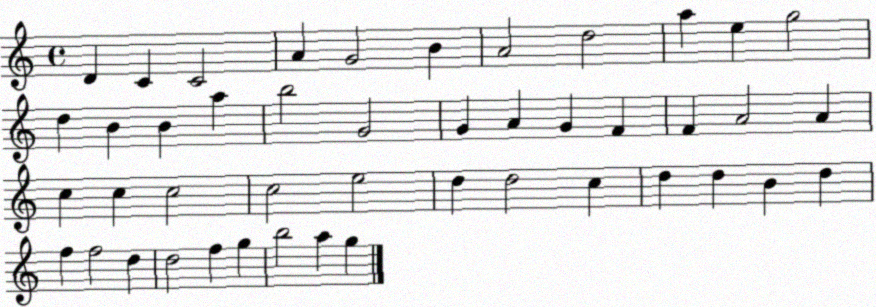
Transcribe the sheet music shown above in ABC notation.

X:1
T:
M:C
L:1/8
K:C
D2 C2 C4 | A2 G4 B2 | A4 d4 | a2 e2 g4 |
d2 B2 B2 a2 | b4 G4 | G2 A2 G2 F2 | F2 A4 A2 |
c2 c2 c4 | c4 e4 | d2 d4 c2 | d2 d2 B2 d2 |
f2 f4 d2 | d4 f2 g2 | b4 a2 g2 |]